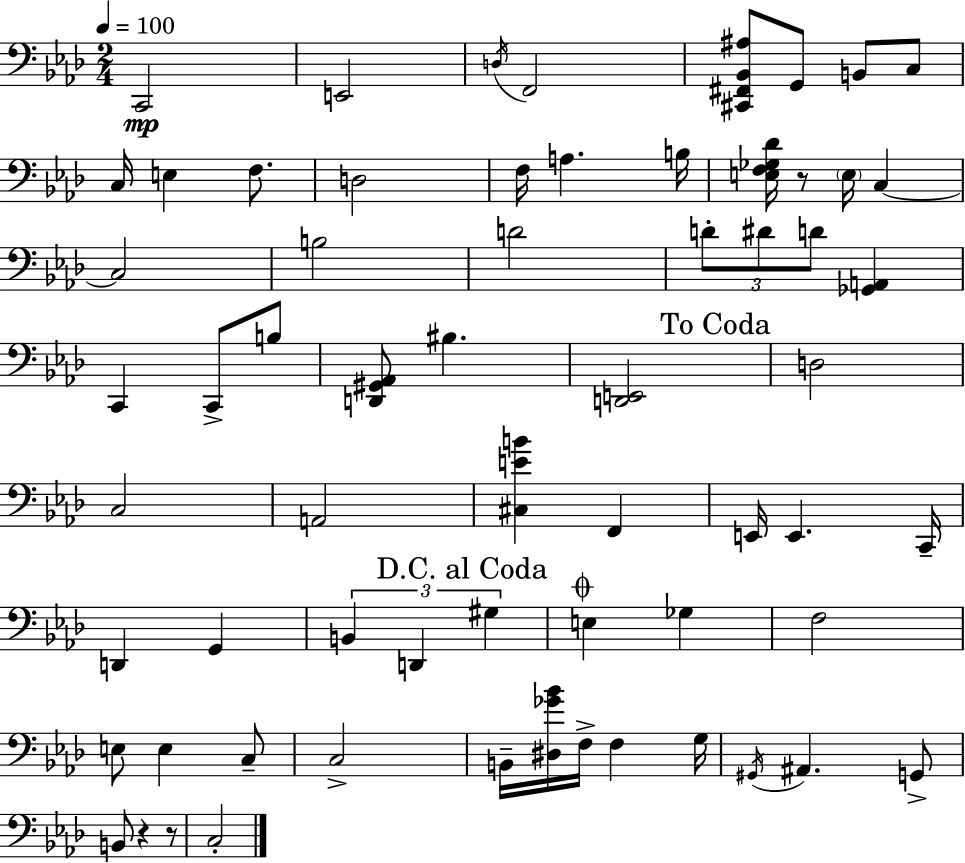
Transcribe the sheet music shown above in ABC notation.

X:1
T:
M:2/4
L:1/8
Q:1/4=100
K:Fm clef=bass
!mp!C,,4 | =E,,4 | {/=D,/2} F,,4 | [^C,,^F,,B,,^A,] G,, =B,, =C, |
C,/2 =E,2 F,3/2 | =D,4 | F,/2 =A,3 =B,/2 | [=E,F,_G,D]/2 z =E,/2 C,2- |
C,4 | =B,4 | =D4 | (3.=D ^D =D [_G,,=A,,]2 |
C,,2 !accent!C,, =B, | [=D,,^G,,A,,] ^B,3 | [=D,,=E,,]4 "^To Coda"| =D,4 |
C,4 | =A,,4 | [^C,=E=B]2 F,,2 | =E,,/2 =E,,3 !tenuto!C,,/2 |
=D,,2 G,,2 | (3=B,,2 =D,,2 ^G,2 "^D.C. al Coda"| !coda!=E,2 _G,2 | F,4 |
=E, =E,2 !tenuto!C, | !accent!C,4 | !tenuto!=B,,/2 [^D,_G_B]/2 !accent!F,/2 F,2 =G,/2 | {/^G,,/2} ^A,,3 !accent!=G,, |
=B,, z2 z | .C,4 |]